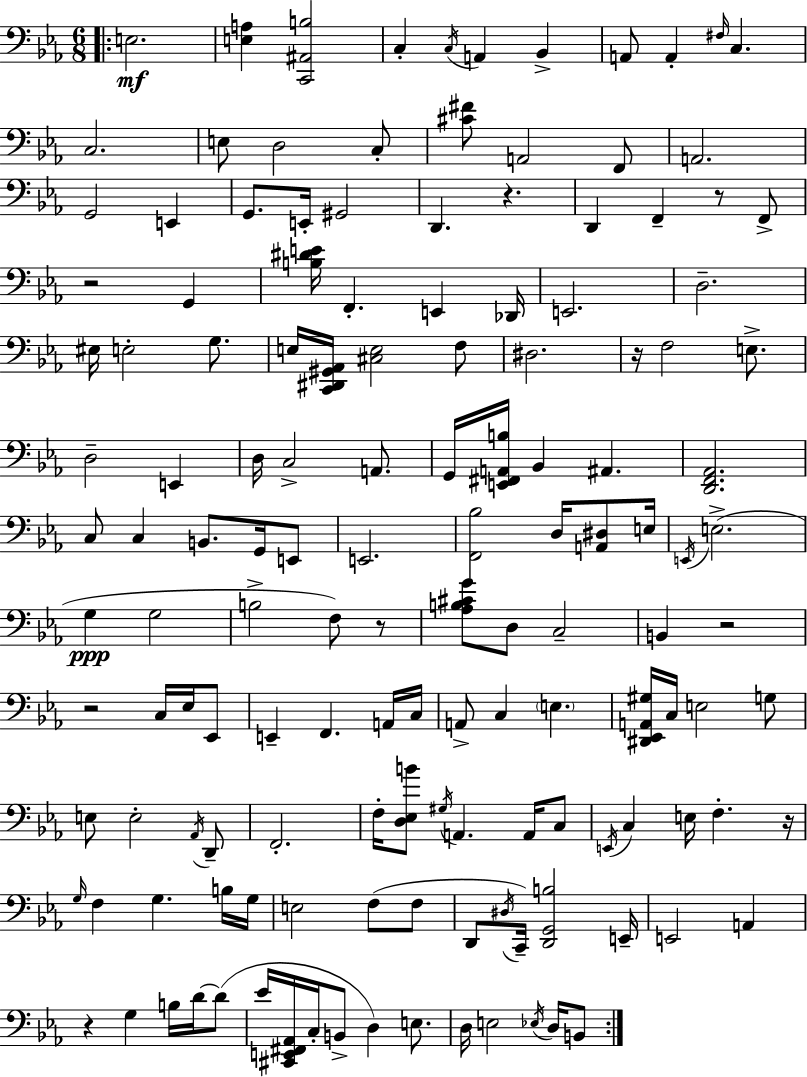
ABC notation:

X:1
T:
M:6/8
L:1/8
K:Cm clef=bass
|: !mf!=E,6 | [=E,=A,]2 [C,,^A,,=B,]4 | .C,2 {/C,/2} =A,,2 !accent!B,,2 | =A,, .=A,,2 {^F,/2} C,3 |
C,6 | =E, D,4 .C, | [^C^F] =A,,4 =F,, | =A,,6 |
G,,4 =E,,2 | G,,3/2 .=E,,/2 ^G,,4 | D,,3 z3 | D,,2 !tenuto!F,,2 z !accent!F,, |
z4 G,,2 | [=B,^D=E]/2 .F,,3 =E,,2 _D,,/2 | =E,,6 | !tenuto!D,6 |
^E,/2 .=E,4 G,3/2 | =E,/2 [C,,^D,,^G,,A,,]/2 [^C,=E,]4 F, | ^D,6 | z/2 F,4 !accent!=E,3/2 |
!tenuto!D,4 =E,,2 | D,/2 !accent!C,4 =A,,3/2 | G,,/2 [=E,,^F,,=A,,=B,]/2 _B,,2 ^A,,3 | [D,,F,,A,,]6 |
C, C,2 =B,,3/2 G,,/2 =E,, | =E,,6 | [F,,B,]4 D,/2 [=A,,^D,] =E,/2 | {/=E,,/2} (!accent!=E,6 |
!ppp!G,2 G,4 | !accent!=B,4 F,) z | [A,=B,^CG] D, !tenuto!=C,4 | =B,,2 z4 |
z4 C,/2 E,/2 E,, | !tenuto!=E,,2 F,,3 =A,,/2 C,/2 | !accent!=A,, C,2 =E,3 | [^D,,E,,=A,,^G,]/2 C,/2 =E,4 =G, |
=E, .=E,4 {/A,,/2} !tenuto!D,, | .F,,6 | .F,/2 [D,E,=B] {/^G,/2} =A,,3 =A,,/2 C, | {/=E,,/2} C,2 =E,/2 .F,3 z/2 |
{G,/2} F,2 G,3 =B,/2 G,/2 | =E,4 (F, F, | D,, {/^D,/2} !tenuto!C,,/2) [=D,,G,,=B,]4 !tenuto!=E,,/2 | =E,,4 =A,,2 |
z2 G,2 =B,/2 D/2- (D | E/2 [^C,,=E,,^F,,A,,]/2 .=C,/2 !accent!=B,, D,2) =E,3/2 | D,/2 =E,4 {/_E,/2} D,/2 =B,, :|